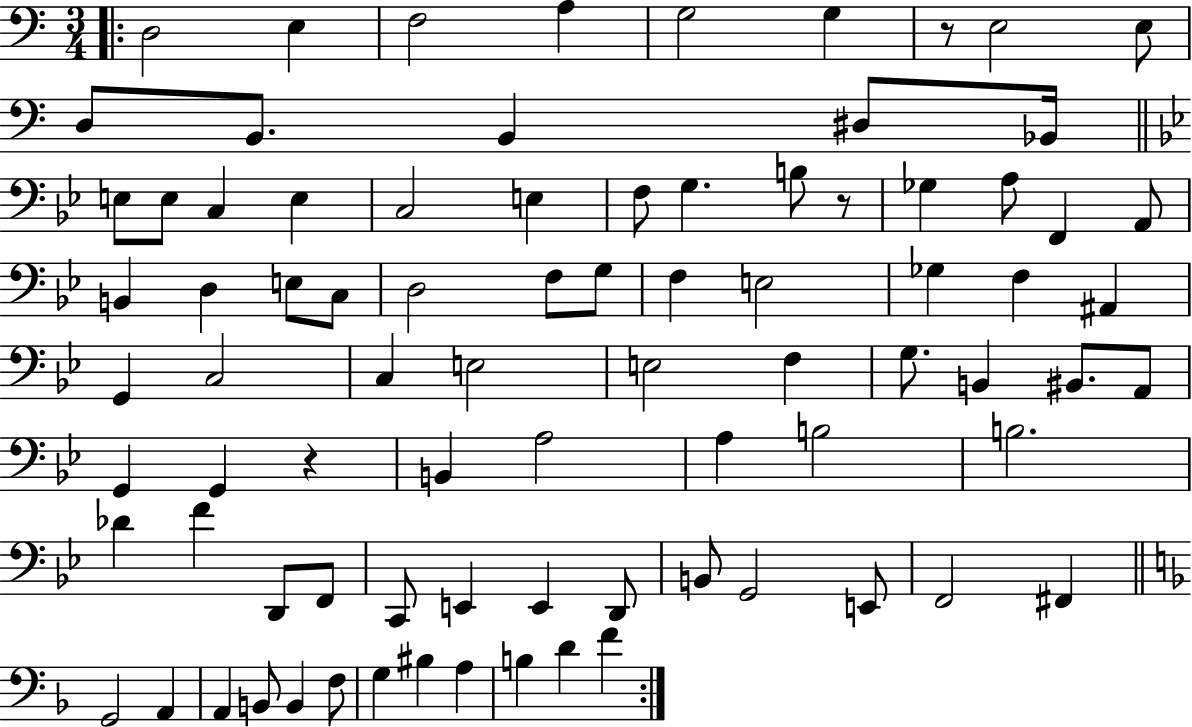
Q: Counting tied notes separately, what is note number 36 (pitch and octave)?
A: Gb3